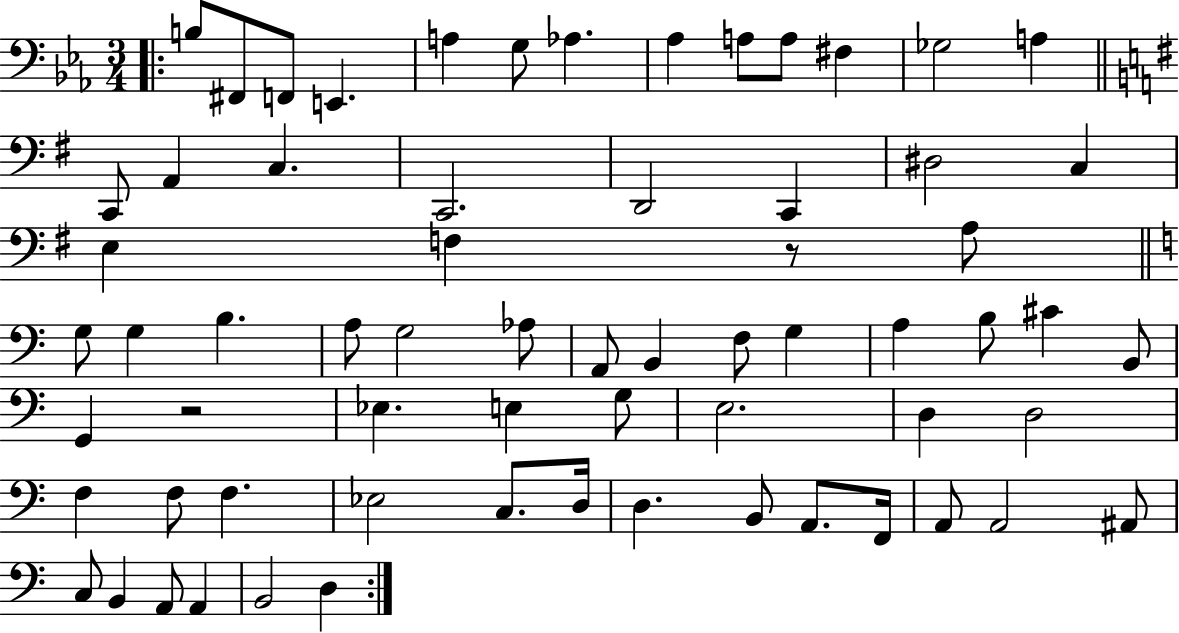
X:1
T:
M:3/4
L:1/8
K:Eb clef=bass
|: =B, ^F,, =F,, =E,,3 | =A,2 G, _A,3 | A,2 =A, =A, ^F,2 | _G,4 =A,2 ||
K:G clef=bass
C,, A,,2 C,3 | C,,6 | D,,4 C,,2 | ^D,4 C,2 |
E,2 =F,2 z A, ||
K:C clef=bass
G, G,2 B,3 | A, G,4 _A, | A,, B,,2 F, G,2 | A,2 B, ^C2 B,, |
G,,2 z4 | _E,3 =E,2 G, | E,6 | D,2 D,4 |
F,2 F, F,3 | _E,4 C,3/2 D,/2 | D,3 B,, A,,3/2 F,,/2 | A,, A,,4 ^A,, |
C, B,,2 A,, A,,2 | B,,4 D,2 :|